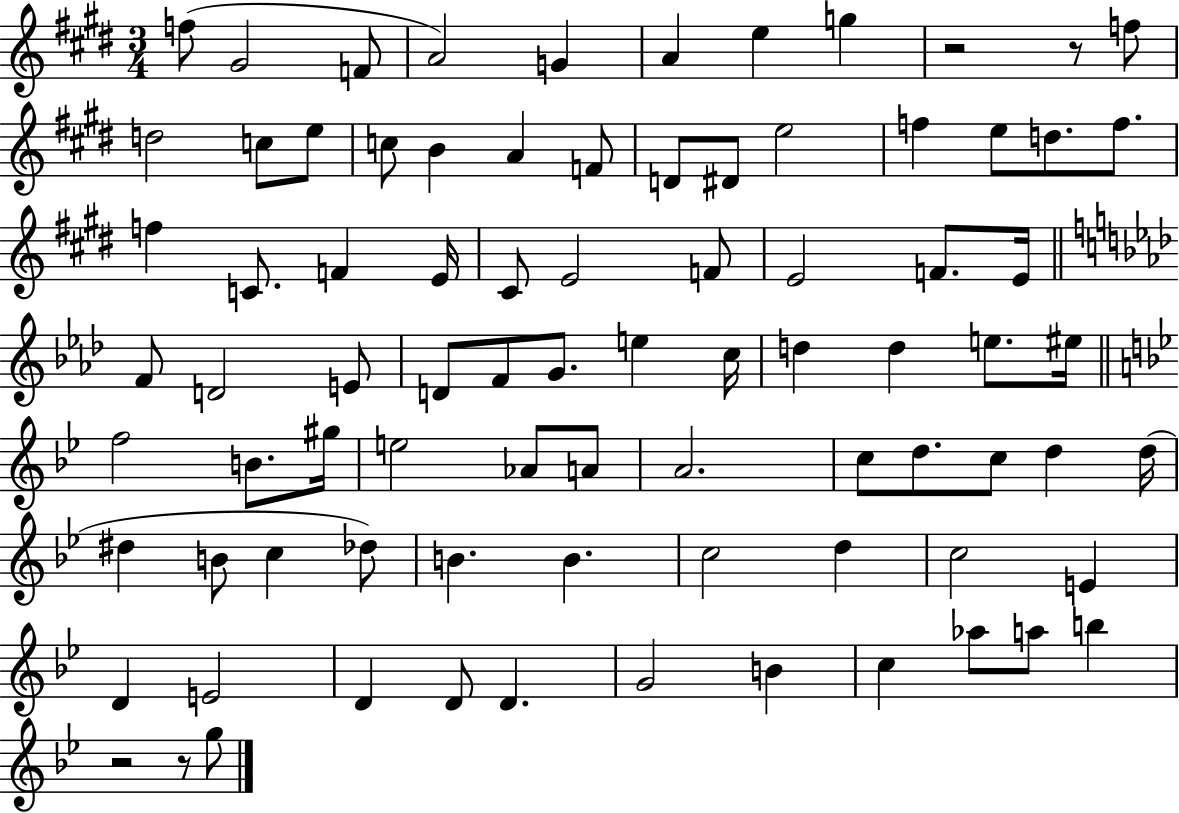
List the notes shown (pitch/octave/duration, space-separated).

F5/e G#4/h F4/e A4/h G4/q A4/q E5/q G5/q R/h R/e F5/e D5/h C5/e E5/e C5/e B4/q A4/q F4/e D4/e D#4/e E5/h F5/q E5/e D5/e. F5/e. F5/q C4/e. F4/q E4/s C#4/e E4/h F4/e E4/h F4/e. E4/s F4/e D4/h E4/e D4/e F4/e G4/e. E5/q C5/s D5/q D5/q E5/e. E#5/s F5/h B4/e. G#5/s E5/h Ab4/e A4/e A4/h. C5/e D5/e. C5/e D5/q D5/s D#5/q B4/e C5/q Db5/e B4/q. B4/q. C5/h D5/q C5/h E4/q D4/q E4/h D4/q D4/e D4/q. G4/h B4/q C5/q Ab5/e A5/e B5/q R/h R/e G5/e